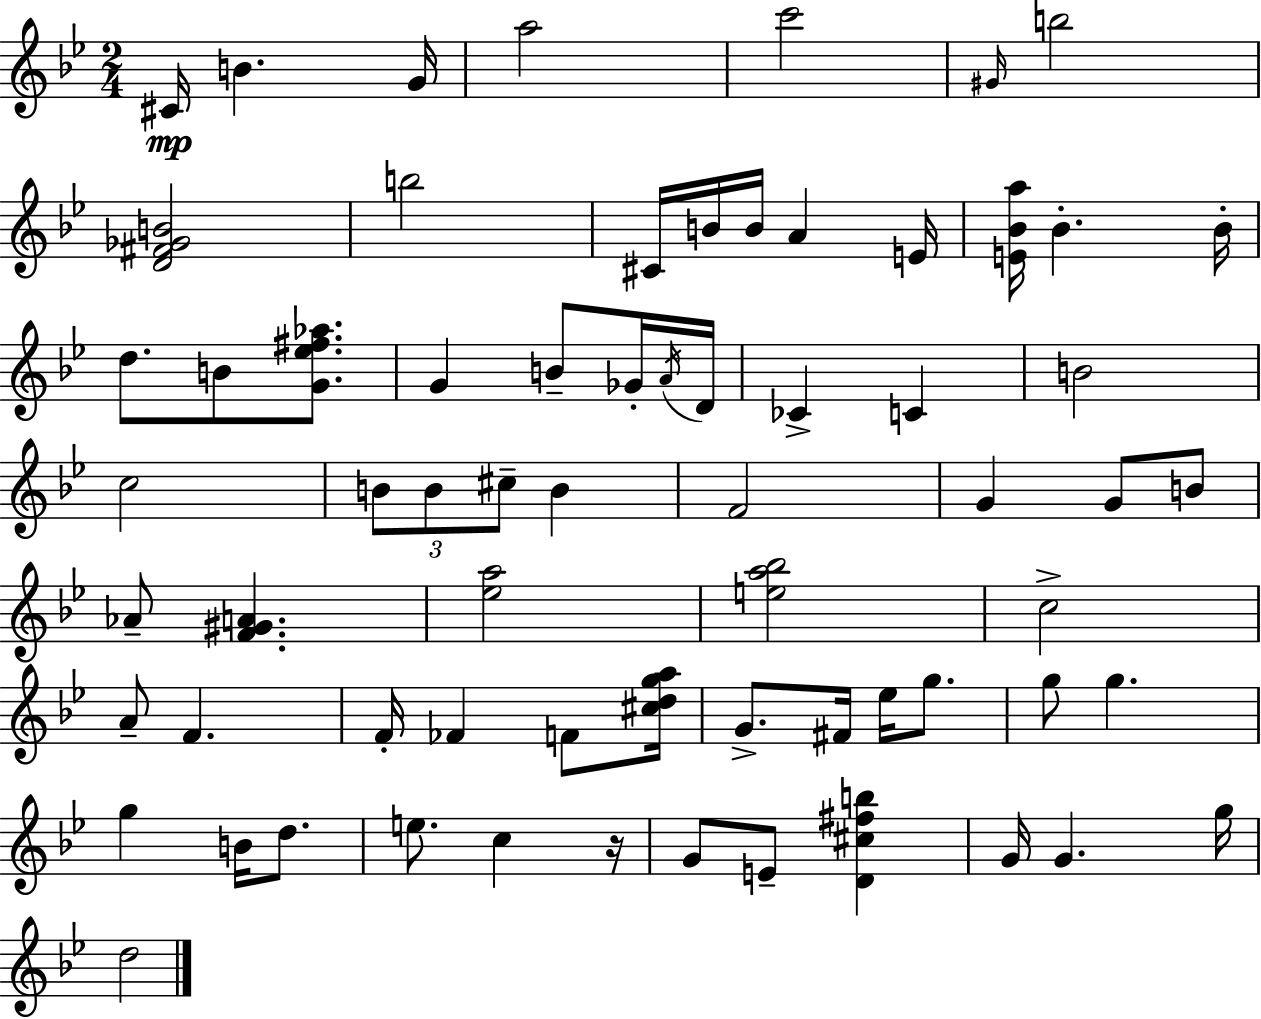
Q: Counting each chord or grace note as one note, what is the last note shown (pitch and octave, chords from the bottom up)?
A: D5